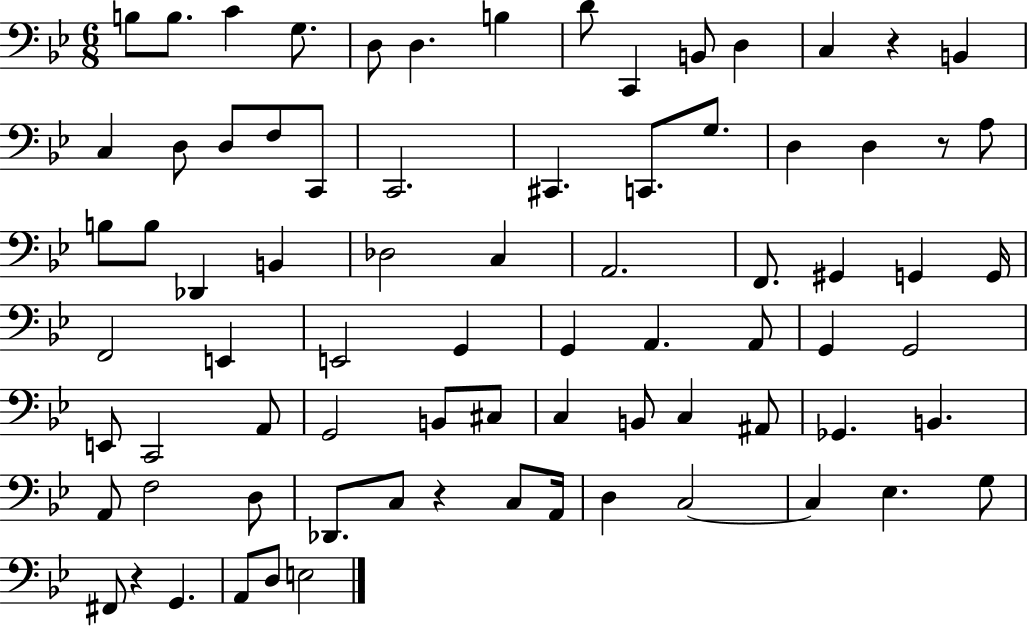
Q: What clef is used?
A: bass